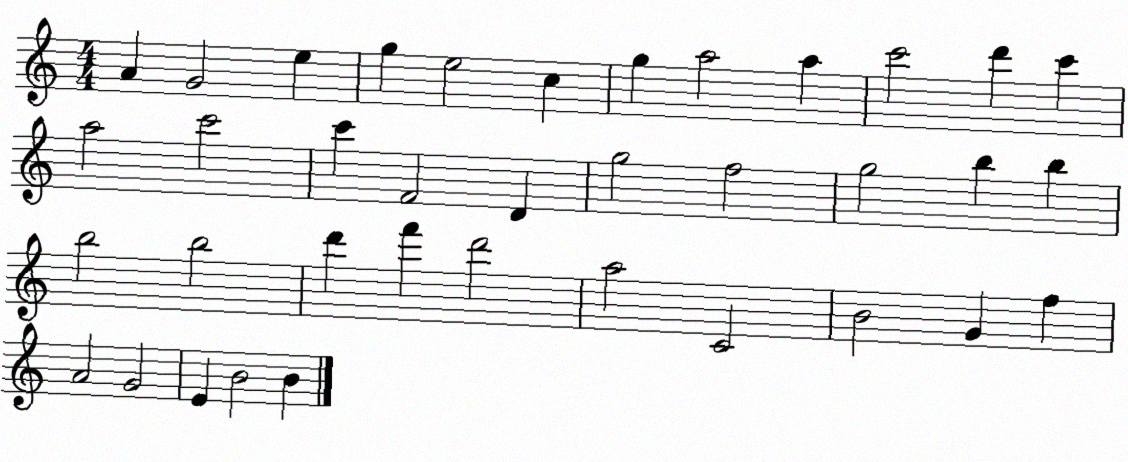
X:1
T:
M:4/4
L:1/8
K:C
A2 G4 e2 | g2 e4 c2 | g2 a4 a2 | c'4 d'2 c'2 |
a4 c'4 | c'2 F4 D2 | g4 f4 | g4 b2 b2 |
b4 b4 | d'2 f'2 d'4 | a4 C4 | B4 G2 f2 |
A4 G4 | E2 B4 B2 |]